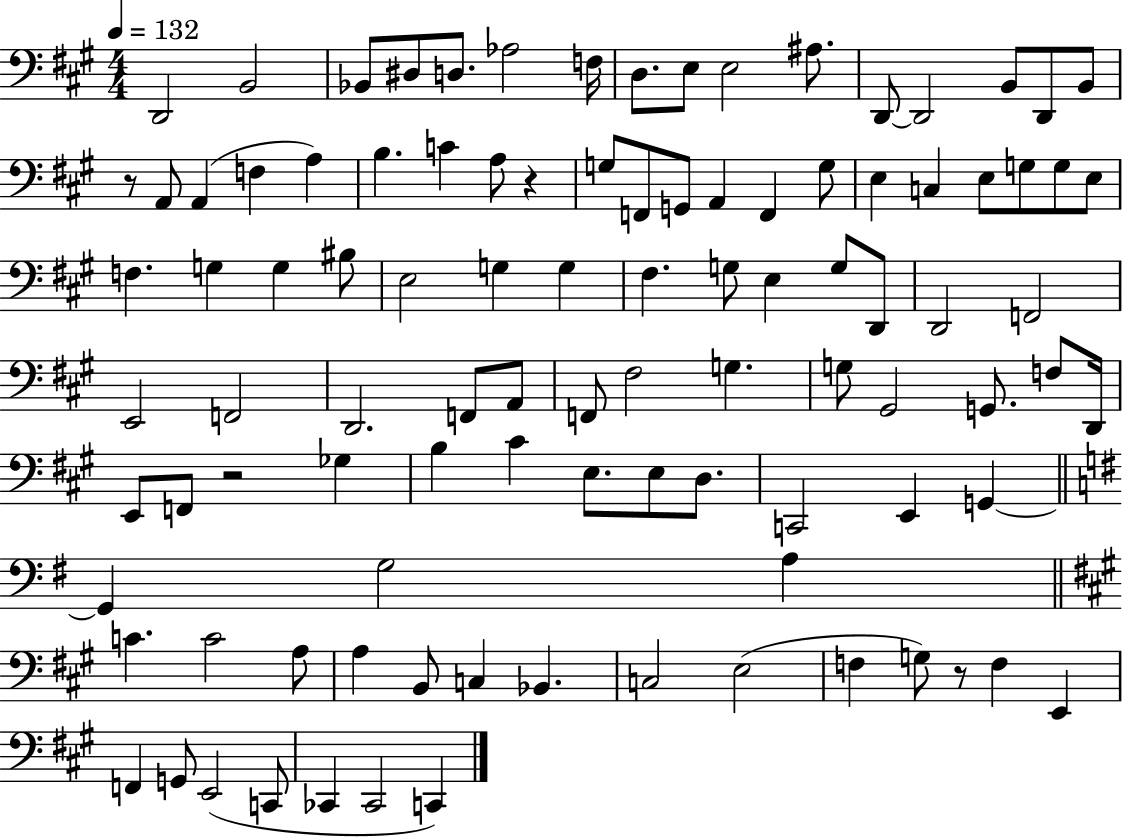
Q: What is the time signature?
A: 4/4